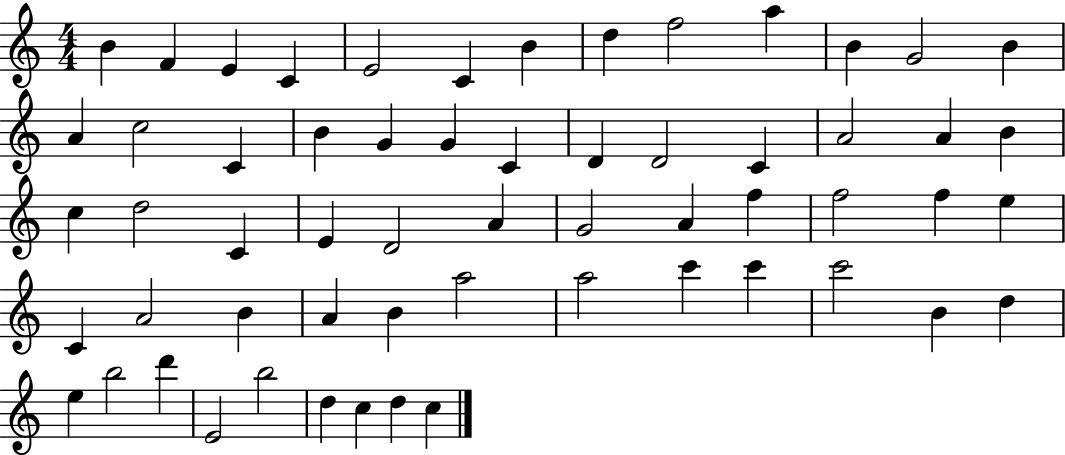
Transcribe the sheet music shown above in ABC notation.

X:1
T:
M:4/4
L:1/8
K:C
B2 F2 E2 C2 | E4 C2 B2 | d2 f4 a2 | B2 G4 B2 |
A2 c4 C2 | B2 G2 G2 C2 | D2 D4 C2 | A4 A2 B2 |
c2 d4 C2 | E2 D4 A2 | G4 A2 f2 | f4 f2 e2 |
C2 A4 B2 | A2 B2 a4 | a4 c'2 c'2 | c'4 B2 d2 |
e2 b4 d'2 | E4 b4 | d2 c2 d2 c2 |]